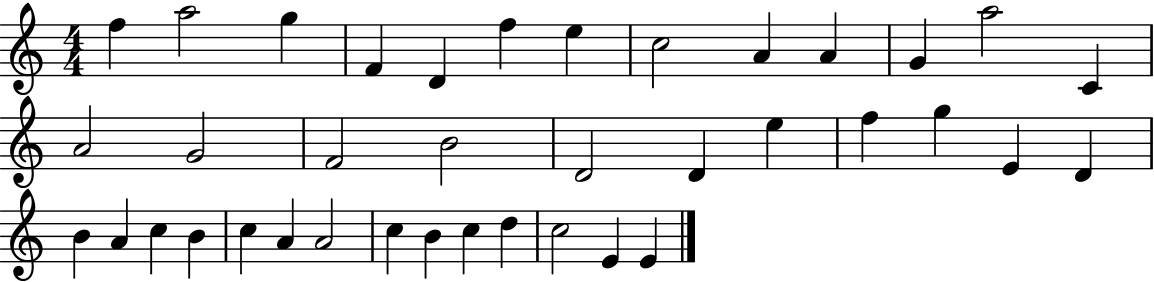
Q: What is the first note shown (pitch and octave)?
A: F5